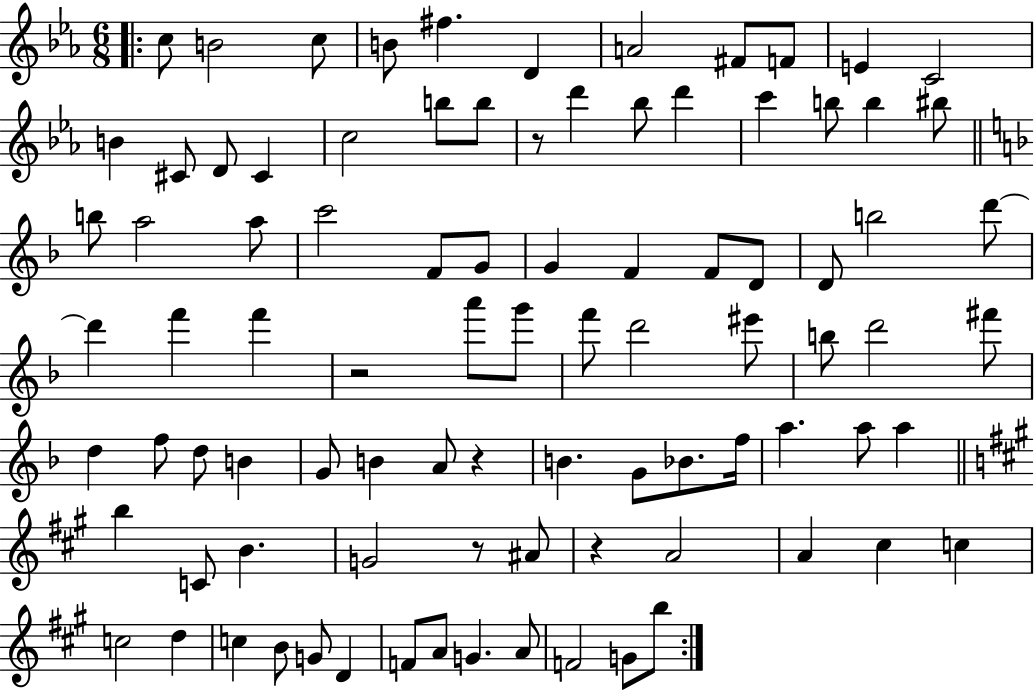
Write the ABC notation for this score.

X:1
T:
M:6/8
L:1/8
K:Eb
|: c =B4 c | =B ^f3 D2 | =A4 ^F =F | =E2 C4 |
=B2 ^C D ^C2 | c4 =b =b | z d'2 b d'2 | c'2 =b =b2 ^b ||
K:F
=b a4 a | c'4 F G | G2 F2 F D | D =b4 d'- |
d'2 f'2 f'2 | z4 a' g' | f' d'4 ^e' | =b d'4 ^f' |
d2 f d =B2 | G =B2 A z2 | =B3 G _B3/2 f/2 | a3 a a2 ||
K:A
b2 =C B3 | =G4 z ^A | z2 A4 | A2 c2 =c2 |
=c4 d2 | =c2 B =G D2 | =F A =G3 A | =F4 =G b :|